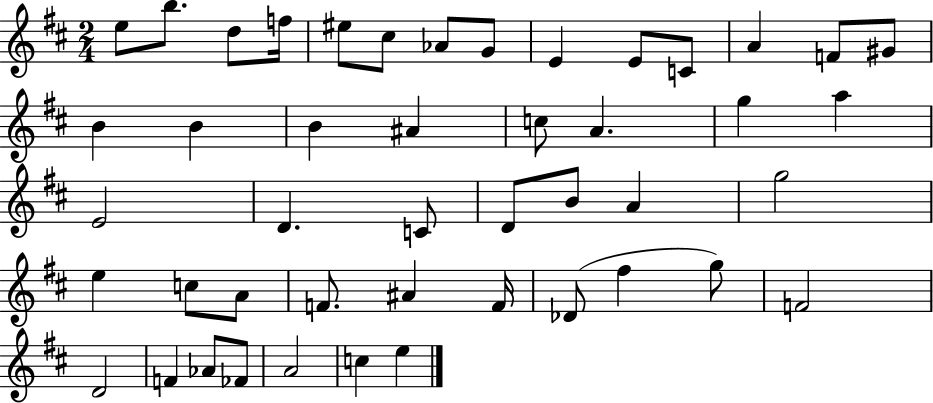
{
  \clef treble
  \numericTimeSignature
  \time 2/4
  \key d \major
  e''8 b''8. d''8 f''16 | eis''8 cis''8 aes'8 g'8 | e'4 e'8 c'8 | a'4 f'8 gis'8 | \break b'4 b'4 | b'4 ais'4 | c''8 a'4. | g''4 a''4 | \break e'2 | d'4. c'8 | d'8 b'8 a'4 | g''2 | \break e''4 c''8 a'8 | f'8. ais'4 f'16 | des'8( fis''4 g''8) | f'2 | \break d'2 | f'4 aes'8 fes'8 | a'2 | c''4 e''4 | \break \bar "|."
}